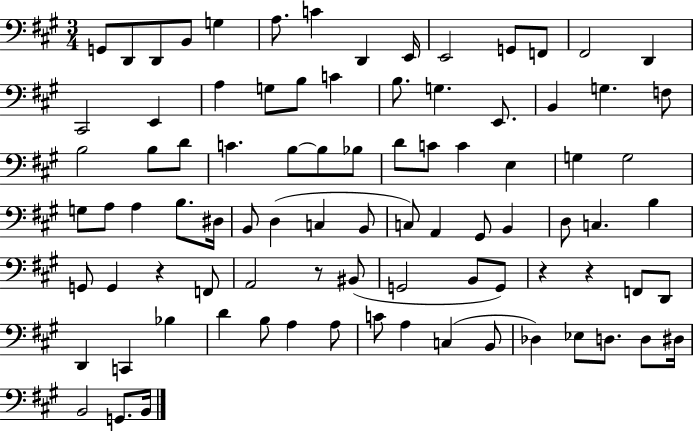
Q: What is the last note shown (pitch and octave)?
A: B2